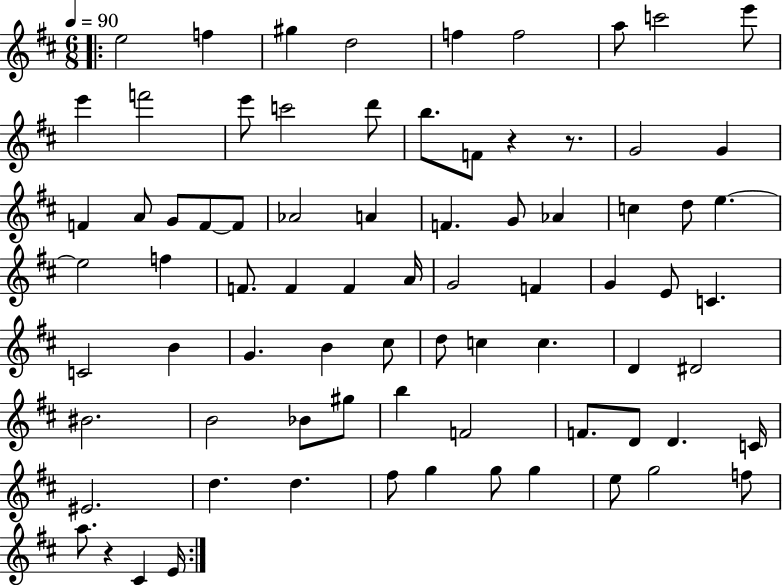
X:1
T:
M:6/8
L:1/8
Q:1/4=90
K:D
|: e4 =f2 | ^g2 d4 | =f2 =f4 | a =c'4 e' |
e'2 =f'4 | e' =c'4 d' | b3/2 =F z2 z3/2 | G4 G2 |
=F2 A G =F- =F | _A4 =A2 | =F3 G _A2 | =c2 d e3- |
e4 =f2 | =F3/2 =F2 =F2 A/2 | G4 =F2 | G2 E =C3 |
=C4 B2 | G3 B2 c | d =c2 =c3 | D2 ^D4 |
^B6 | B4 _B ^g | b2 =F4 | =F3/2 D D3 =C/2 |
^E6 | d3 d3 | f g2 g g2 | e g4 =f |
a3/2 z2 C2 E/2 :|